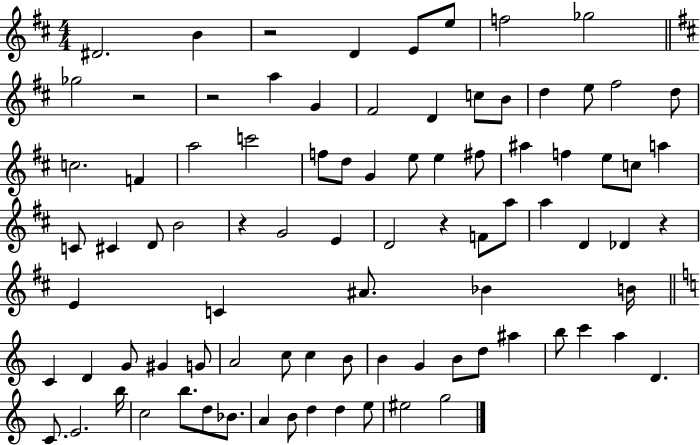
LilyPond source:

{
  \clef treble
  \numericTimeSignature
  \time 4/4
  \key d \major
  dis'2. b'4 | r2 d'4 e'8 e''8 | f''2 ges''2 | \bar "||" \break \key d \major ges''2 r2 | r2 a''4 g'4 | fis'2 d'4 c''8 b'8 | d''4 e''8 fis''2 d''8 | \break c''2. f'4 | a''2 c'''2 | f''8 d''8 g'4 e''8 e''4 fis''8 | ais''4 f''4 e''8 c''8 a''4 | \break c'8 cis'4 d'8 b'2 | r4 g'2 e'4 | d'2 r4 f'8 a''8 | a''4 d'4 des'4 r4 | \break e'4 c'4 ais'8. bes'4 b'16 | \bar "||" \break \key c \major c'4 d'4 g'8 gis'4 g'8 | a'2 c''8 c''4 b'8 | b'4 g'4 b'8 d''8 ais''4 | b''8 c'''4 a''4 d'4. | \break c'8. e'2. b''16 | c''2 b''8. d''8 bes'8. | a'4 b'8 d''4 d''4 e''8 | eis''2 g''2 | \break \bar "|."
}